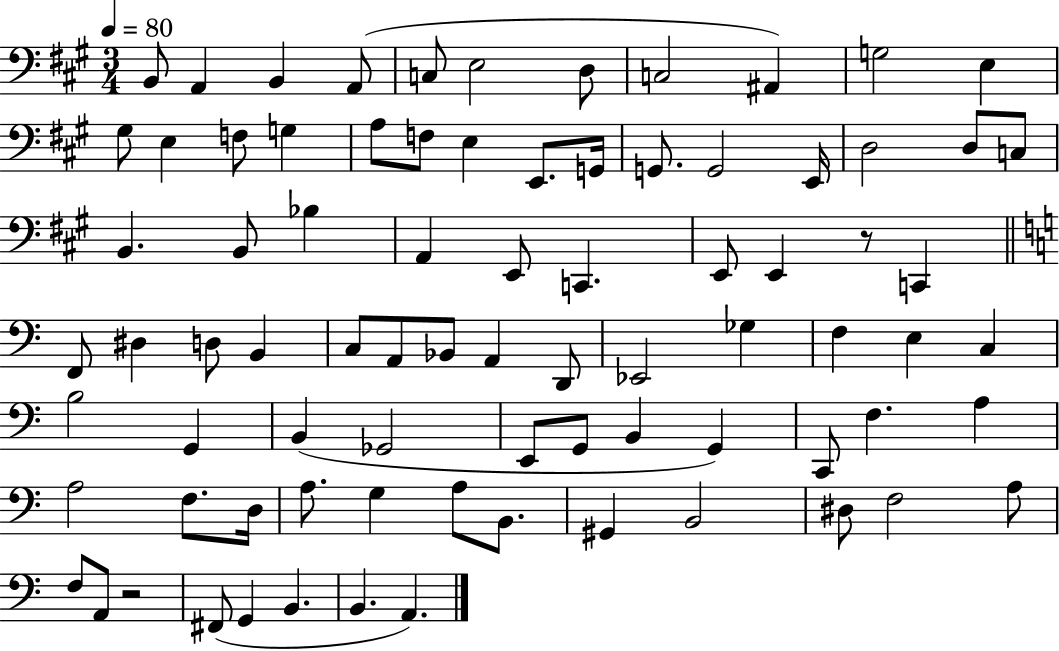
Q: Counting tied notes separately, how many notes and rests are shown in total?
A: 81